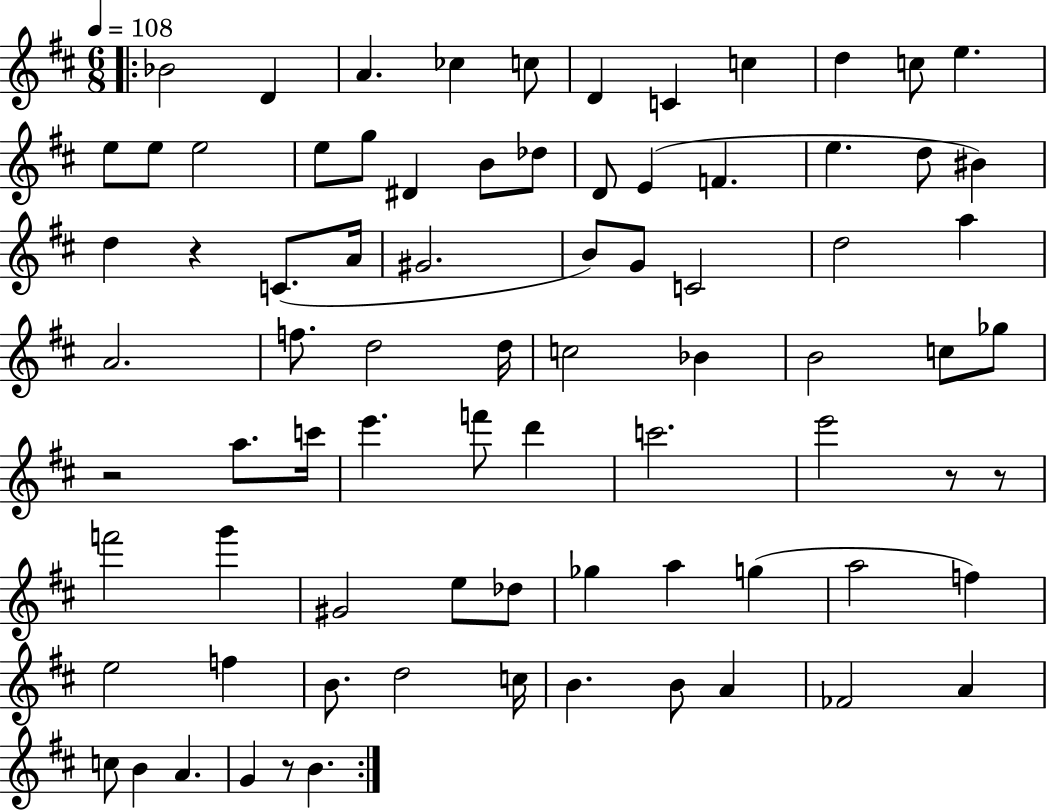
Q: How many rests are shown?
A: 5